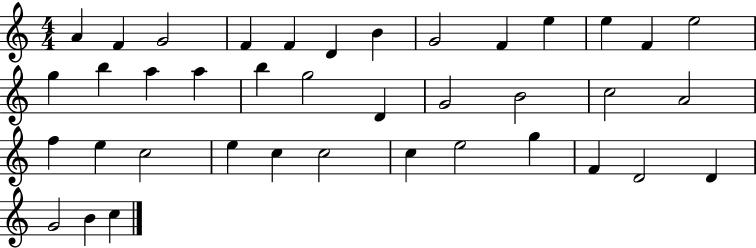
A4/q F4/q G4/h F4/q F4/q D4/q B4/q G4/h F4/q E5/q E5/q F4/q E5/h G5/q B5/q A5/q A5/q B5/q G5/h D4/q G4/h B4/h C5/h A4/h F5/q E5/q C5/h E5/q C5/q C5/h C5/q E5/h G5/q F4/q D4/h D4/q G4/h B4/q C5/q